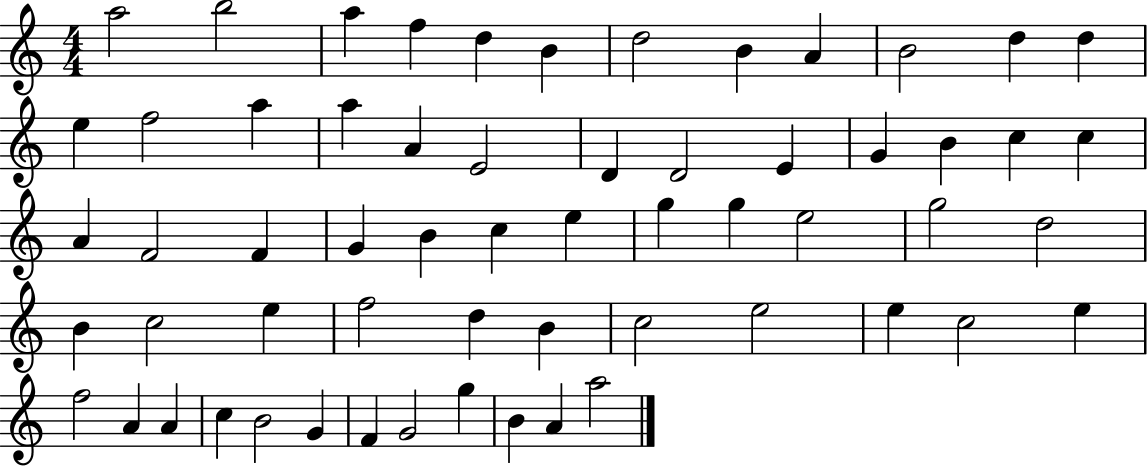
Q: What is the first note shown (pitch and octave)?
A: A5